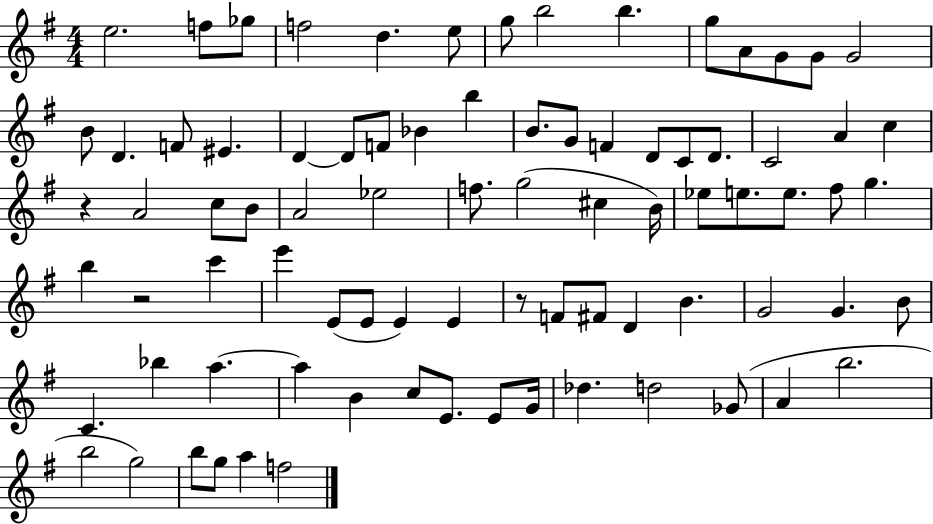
E5/h. F5/e Gb5/e F5/h D5/q. E5/e G5/e B5/h B5/q. G5/e A4/e G4/e G4/e G4/h B4/e D4/q. F4/e E#4/q. D4/q D4/e F4/e Bb4/q B5/q B4/e. G4/e F4/q D4/e C4/e D4/e. C4/h A4/q C5/q R/q A4/h C5/e B4/e A4/h Eb5/h F5/e. G5/h C#5/q B4/s Eb5/e E5/e. E5/e. F#5/e G5/q. B5/q R/h C6/q E6/q E4/e E4/e E4/q E4/q R/e F4/e F#4/e D4/q B4/q. G4/h G4/q. B4/e C4/q. Bb5/q A5/q. A5/q B4/q C5/e E4/e. E4/e G4/s Db5/q. D5/h Gb4/e A4/q B5/h. B5/h G5/h B5/e G5/e A5/q F5/h